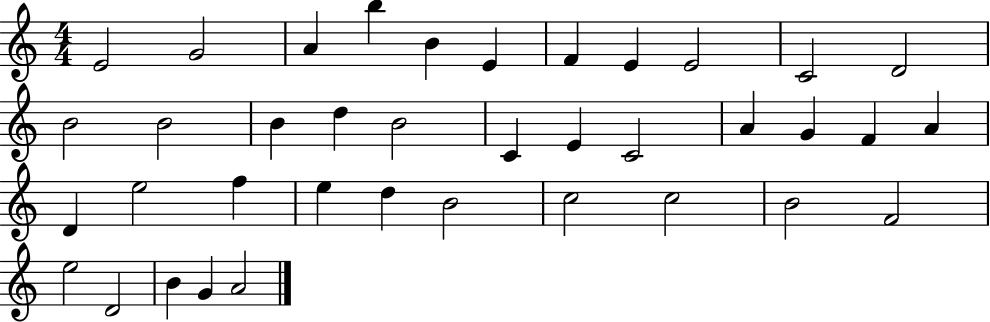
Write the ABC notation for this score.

X:1
T:
M:4/4
L:1/8
K:C
E4 G4 | A2 b2 B2 E2 | F2 E2 E4 | C4 D4 |
B4 B4 | B2 d2 B4 | C2 E2 C4 | A2 G2 F2 A2 |
D2 e4 f2 | e2 d2 B4 | c4 c4 | B4 F4 |
e4 D4 | B2 G2 A4 |]